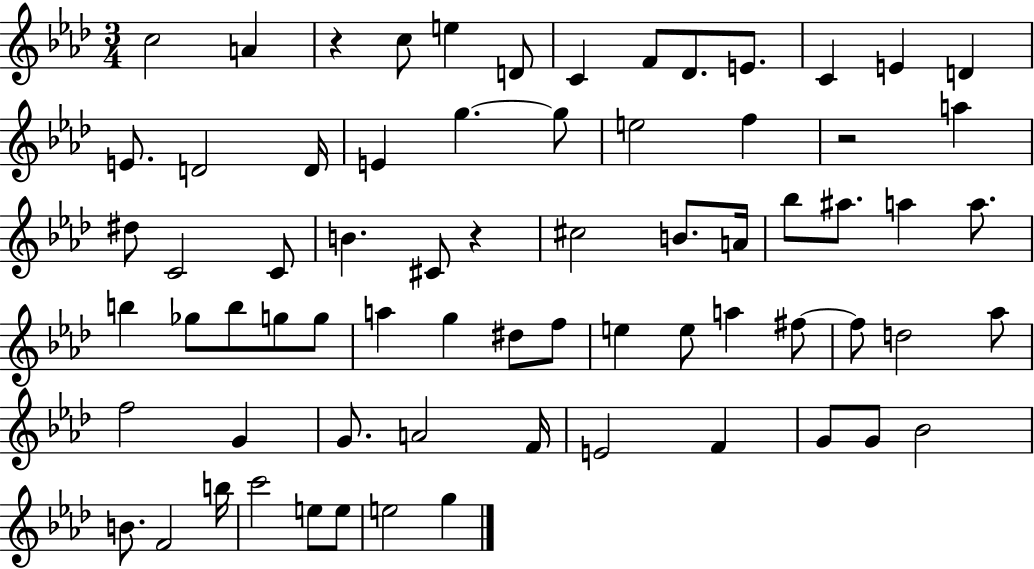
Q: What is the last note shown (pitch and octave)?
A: G5